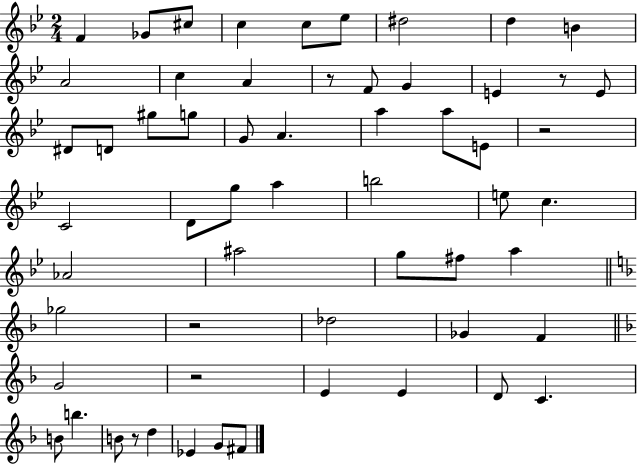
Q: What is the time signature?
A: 2/4